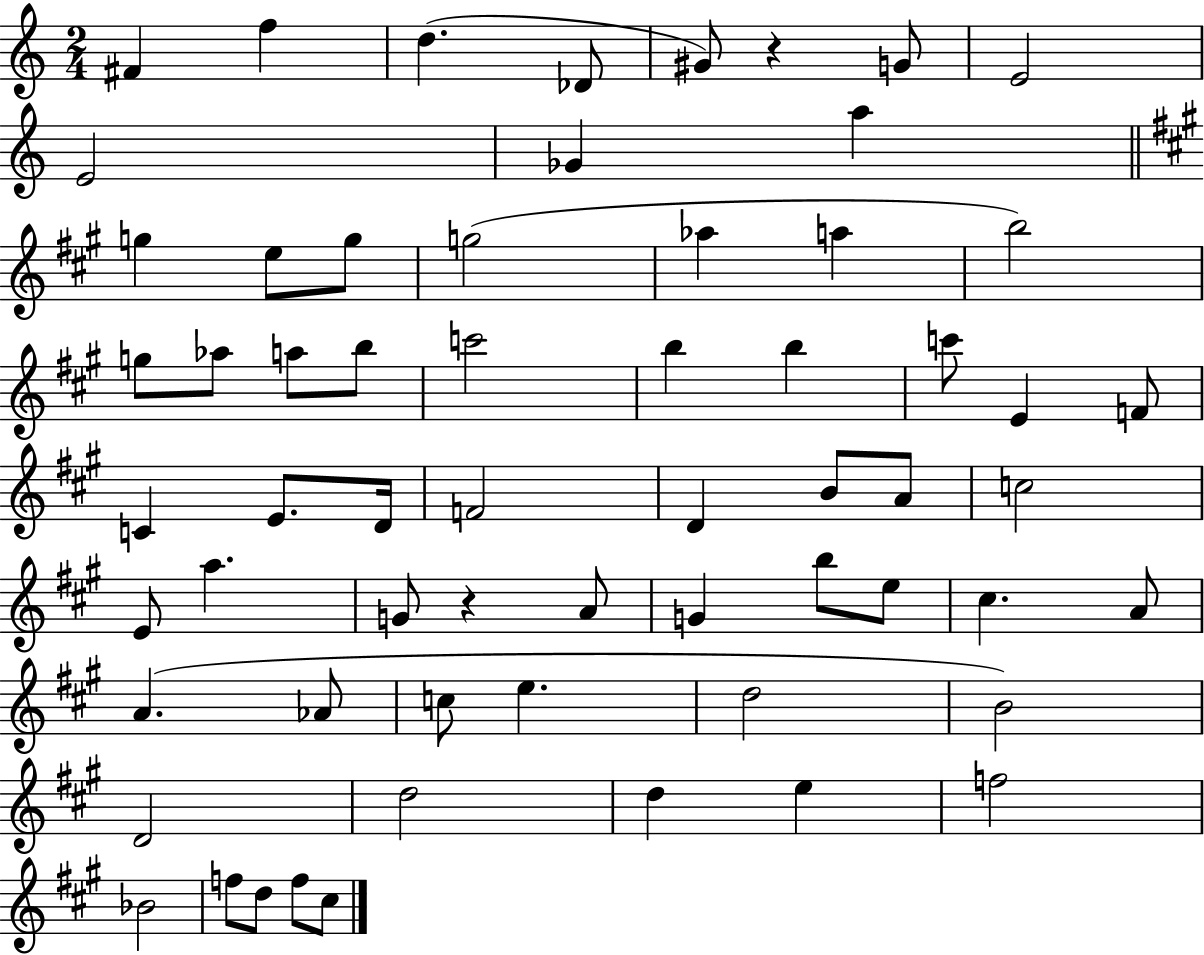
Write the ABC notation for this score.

X:1
T:
M:2/4
L:1/8
K:C
^F2 =f2 | (d3 _D | ^G) z2 =G | E4 |
E4 | _G2 a2 ||
K:A
=g2 e =g | (=g4 | _a2 =a2 | b4) |
=g _a =a b | =c'4 | b2 b2 | =c' E2 =F |
=C2 E3/2 D/2 | =F4 | D2 B A | =c4 |
E a3 | =G z2 A | =G2 b e | c3 A |
(A3 _A | =c e3 | d4 | B4) |
D4 | d4 | d2 e2 | =f4 |
_B4 | =f d =f c |]